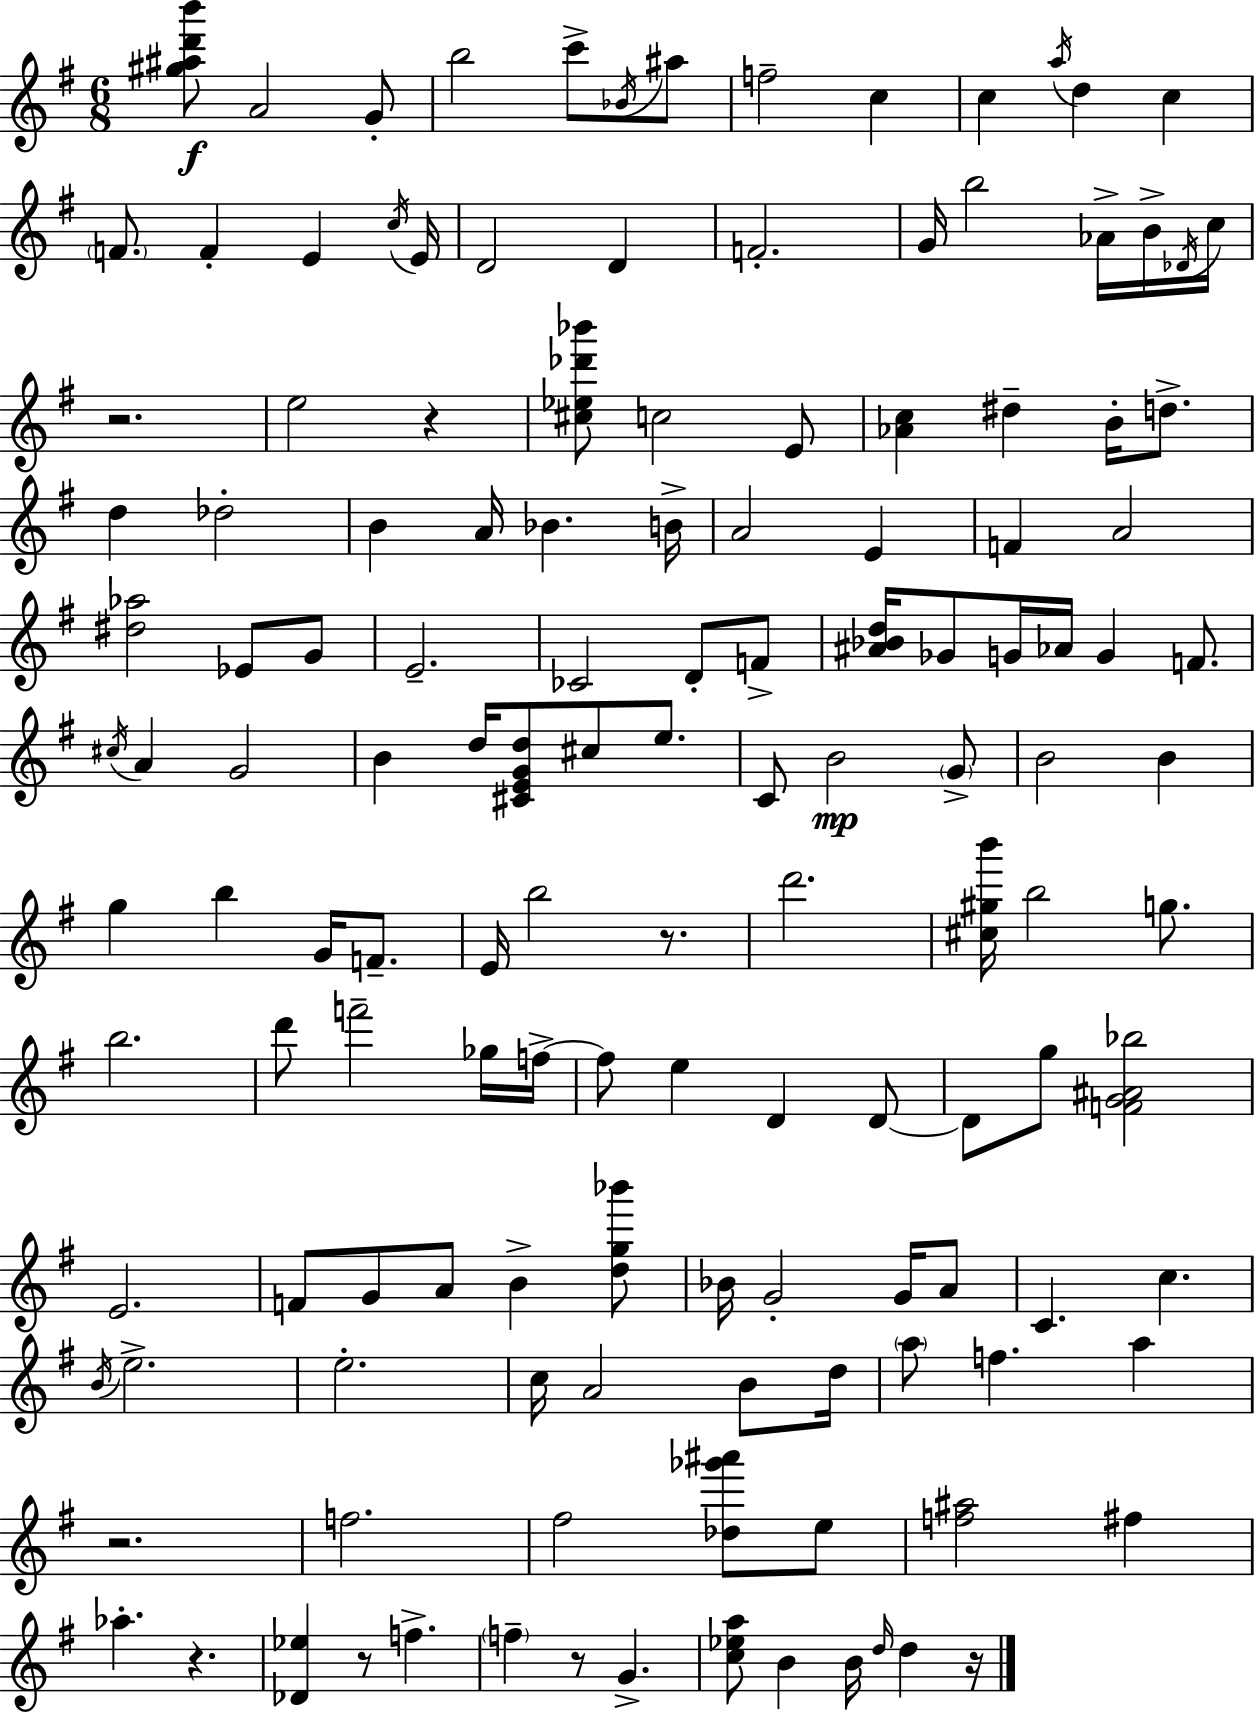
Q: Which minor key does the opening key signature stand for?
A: E minor